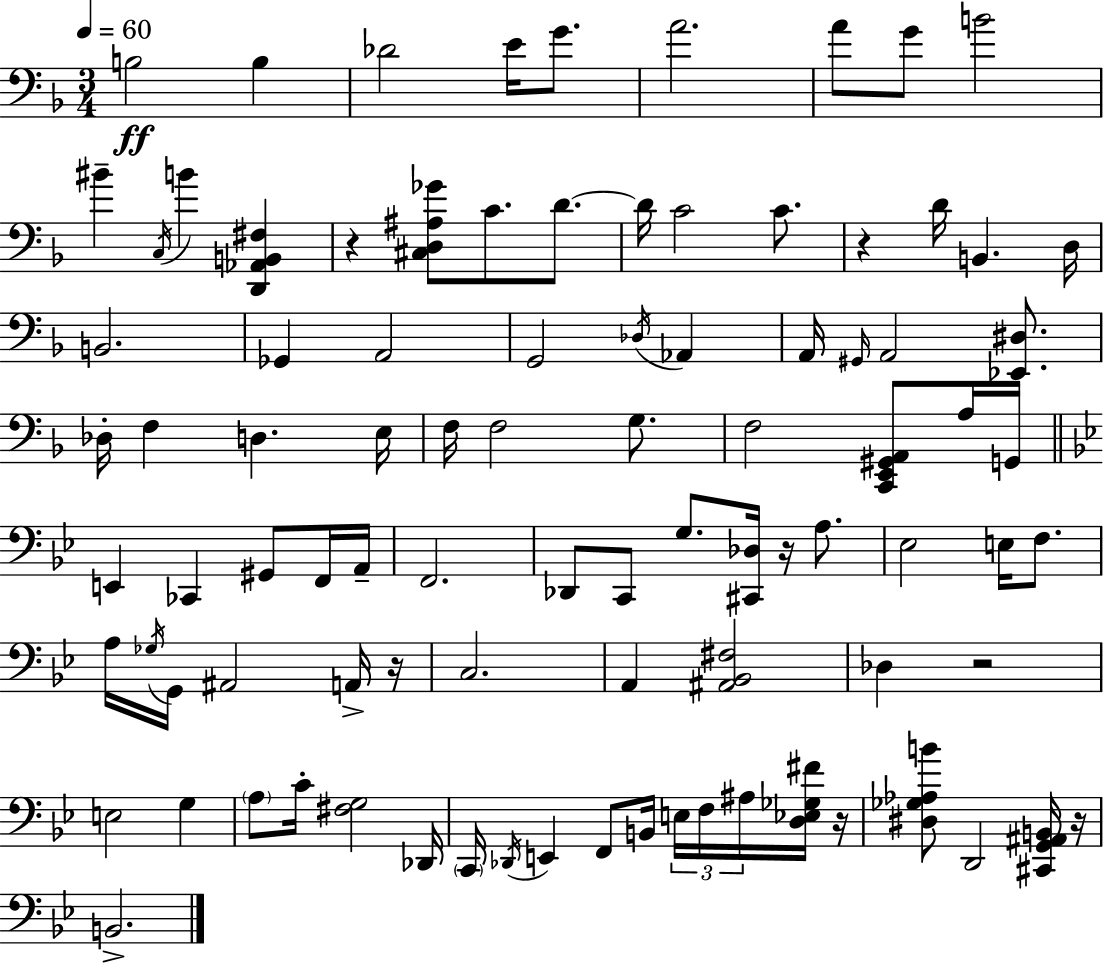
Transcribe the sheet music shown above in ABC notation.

X:1
T:
M:3/4
L:1/8
Q:1/4=60
K:F clef=bass
!ff!=B,4 =B,2 | _D4 E/2 G3/2 | A6 | A G =B4 |
!tenuto!^B2 {/C,/2} =B2 [D,,_A,,=B,,^F,]2 | z2 [^C,D,^A,_G] =C3/2 D3/2- | D/2 C4 C3/2 | z2 D/2 =B,,3 D,/2 |
=B,,6 | _G,,2 A,,4 | G,,4 {/_D,/2} _A,,2 | A,,/2 {^G,,/2} A,,4 [_E,,^D,]3/2 |
._D,/2 F,2 =D,3 E,/2 | F,/2 F,4 G,3/2 | F,4 [C,,E,,^G,,A,,] A,/2 =G,,/2 ||
K:Bb clef=bass
=E,,2 _C,,2 ^G,, F,,/2 !tenuto!A,,/2 | F,,6 | _D,, C,, G,3/2 [^C,,_D,]/2 z/2 A,3/2 | E,4 =E,/2 F,3/2 |
A,/2 {/_G,/2} =G,,/2 ^A,,4 !accent!=A,,/2 z/2 | C,6 | A,,2 [^A,,B,,^F,]4 | _D,2 z4 |
=E,4 G,2 | A, .C/2 [^F,G,]4 _D,,/2 | C,,/2 {/_D,,/2} =E,,2 F,, =B,,/2 (3=E,/2 F,/2 ^A,/2 [=D,_E,_G,^F]/2 z/2 | [^D,_G,_A,=B] =D,,4 [^C,,=G,,^A,,=B,,]/2 z/2 |
!accent!=B,,6 |]